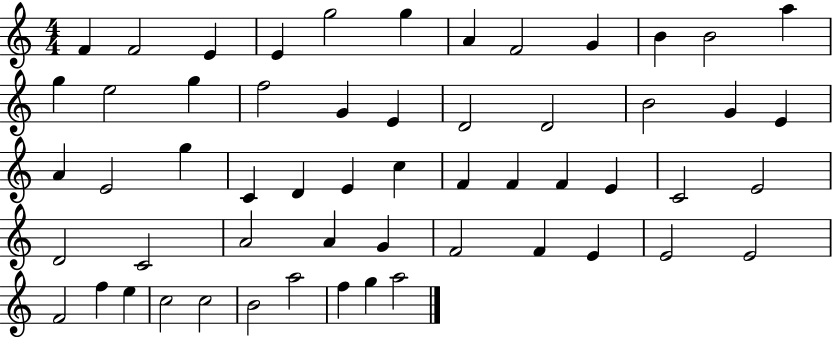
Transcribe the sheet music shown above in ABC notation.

X:1
T:
M:4/4
L:1/8
K:C
F2 F4 E2 | E2 g4 g2 | A2 F4 G2 | B2 B4 a2 |
g2 e4 g2 | f4 G2 E2 | D4 D4 | B4 G2 E2 |
A2 E4 g2 | C2 D2 E2 c2 | F2 F2 F2 E2 | C4 E4 |
D4 C4 | A4 A2 G2 | F4 F2 E2 | E4 E4 |
F4 f2 e2 | c4 c4 | B4 a4 | f2 g2 a4 |]